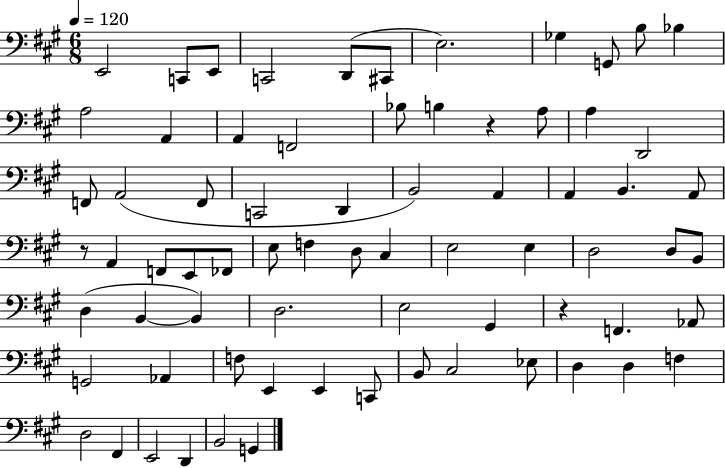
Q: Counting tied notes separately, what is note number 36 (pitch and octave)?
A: F3